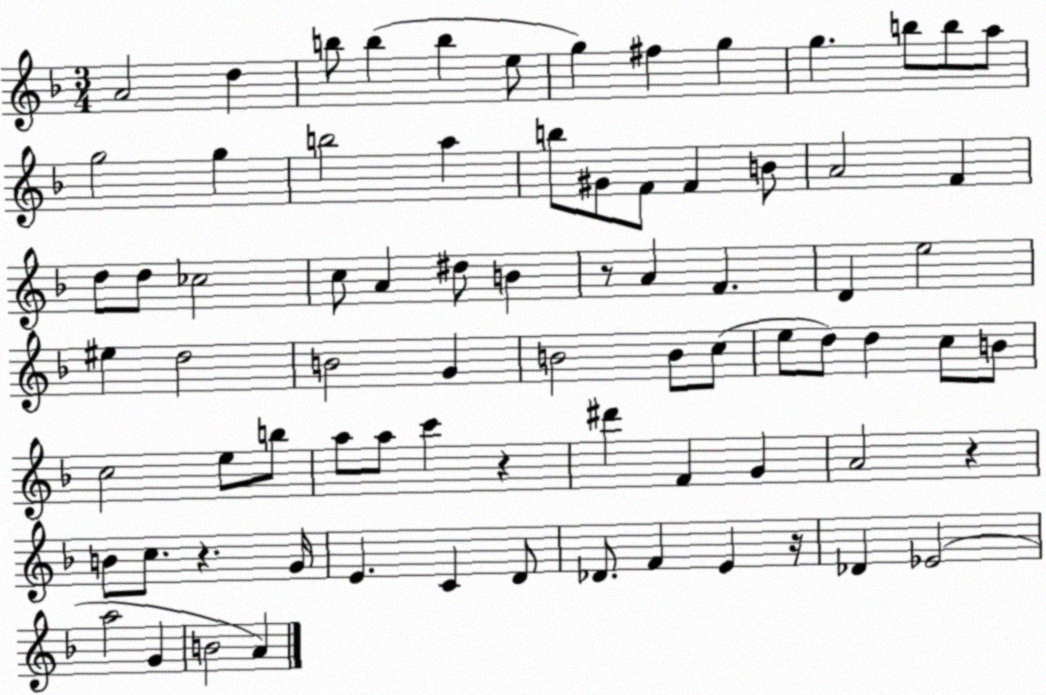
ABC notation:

X:1
T:
M:3/4
L:1/8
K:F
A4 d2 | =b (=b2 =b2 e | g2) ^f2 g2 | g3 =b =b a |
g4 g2 | =b4 a2 | =b ^G F F2 =B | A4 F2 |
d d _c4 | c A2 ^d =B2 | z A2 F3 | D2 e4 |
^e2 d4 | =B4 G2 | =B4 =B (c | e d) d2 c =B |
c4 e =b | a a c'2 z2 | ^d'2 F2 G2 | A4 z2 |
=B c3/2 z3 G/2 | E3 C2 D | _D3/2 F2 E2 z/2 | _D2 (_E4 |
a4 G2 | =B4 A2) |]